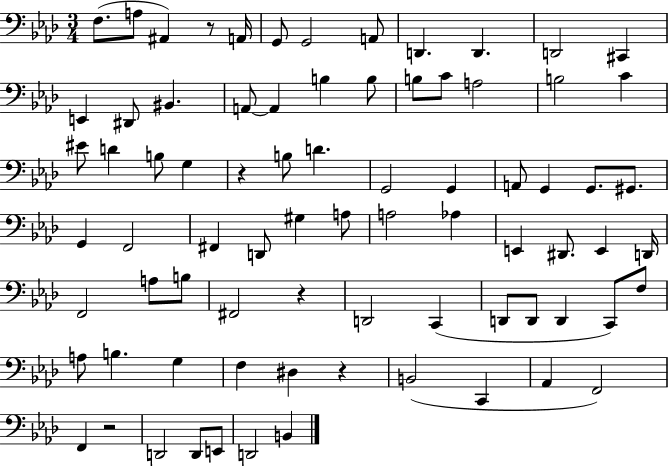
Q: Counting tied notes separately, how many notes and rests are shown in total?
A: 78